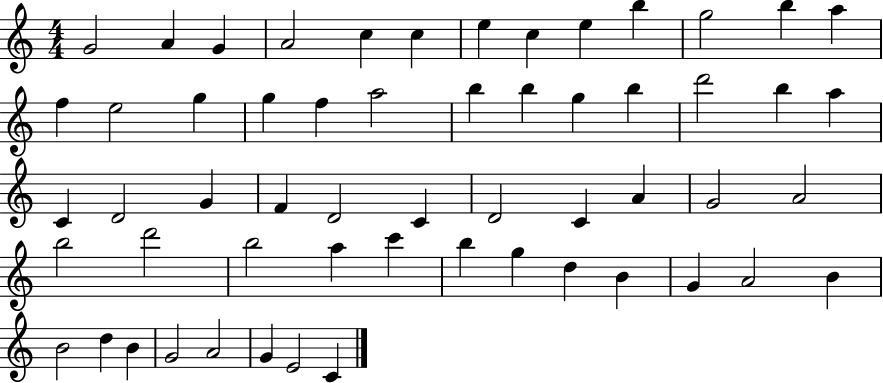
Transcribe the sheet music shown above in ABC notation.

X:1
T:
M:4/4
L:1/8
K:C
G4 A2 G2 | A4 c2 c2 | e2 c2 e2 b2 | g4 b2 a2 |
f2 e4 g2 | g2 f2 a4 | b2 b2 g2 b2 | d'4 b2 a2 |
C2 D4 G2 | F2 D4 C2 | D4 C2 A2 | G4 A4 |
b4 d'4 | b4 a2 c'2 | b2 g2 d2 B2 | G2 A4 B2 |
B4 d2 B2 | G4 A4 | G2 E4 C2 |]